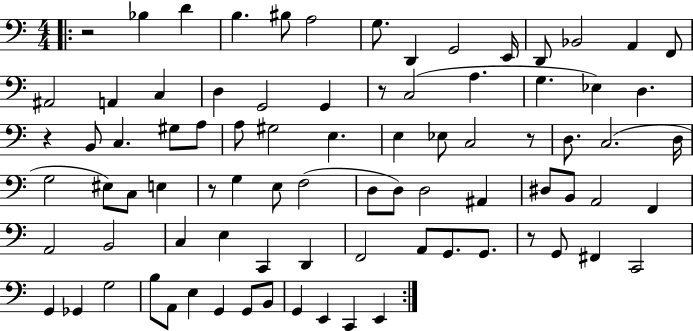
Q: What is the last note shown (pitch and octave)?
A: E2